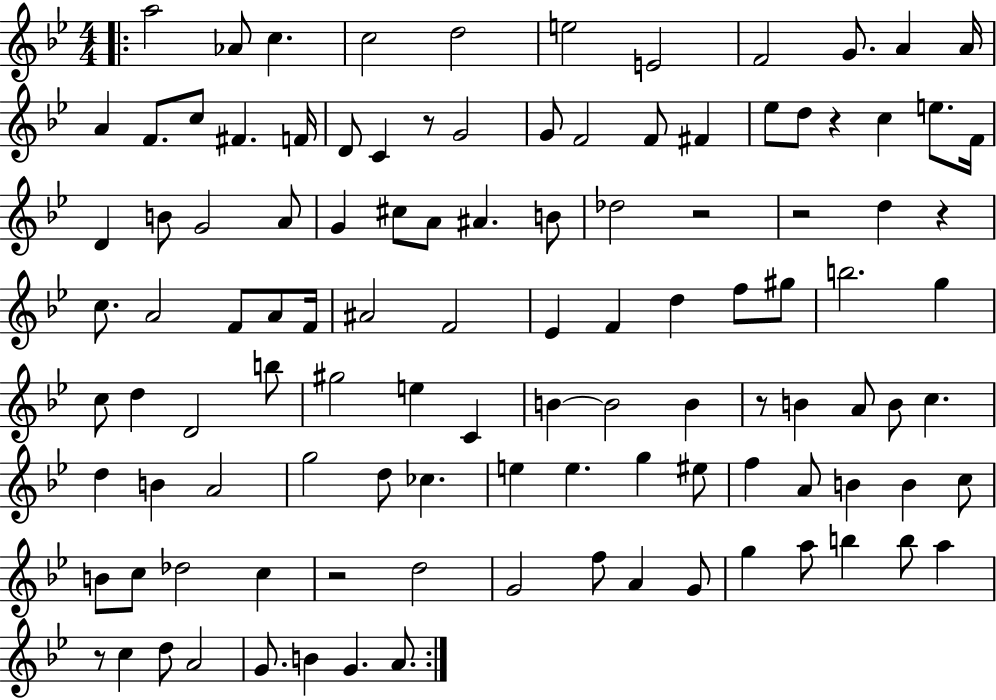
A5/h Ab4/e C5/q. C5/h D5/h E5/h E4/h F4/h G4/e. A4/q A4/s A4/q F4/e. C5/e F#4/q. F4/s D4/e C4/q R/e G4/h G4/e F4/h F4/e F#4/q Eb5/e D5/e R/q C5/q E5/e. F4/s D4/q B4/e G4/h A4/e G4/q C#5/e A4/e A#4/q. B4/e Db5/h R/h R/h D5/q R/q C5/e. A4/h F4/e A4/e F4/s A#4/h F4/h Eb4/q F4/q D5/q F5/e G#5/e B5/h. G5/q C5/e D5/q D4/h B5/e G#5/h E5/q C4/q B4/q B4/h B4/q R/e B4/q A4/e B4/e C5/q. D5/q B4/q A4/h G5/h D5/e Cb5/q. E5/q E5/q. G5/q E#5/e F5/q A4/e B4/q B4/q C5/e B4/e C5/e Db5/h C5/q R/h D5/h G4/h F5/e A4/q G4/e G5/q A5/e B5/q B5/e A5/q R/e C5/q D5/e A4/h G4/e. B4/q G4/q. A4/e.